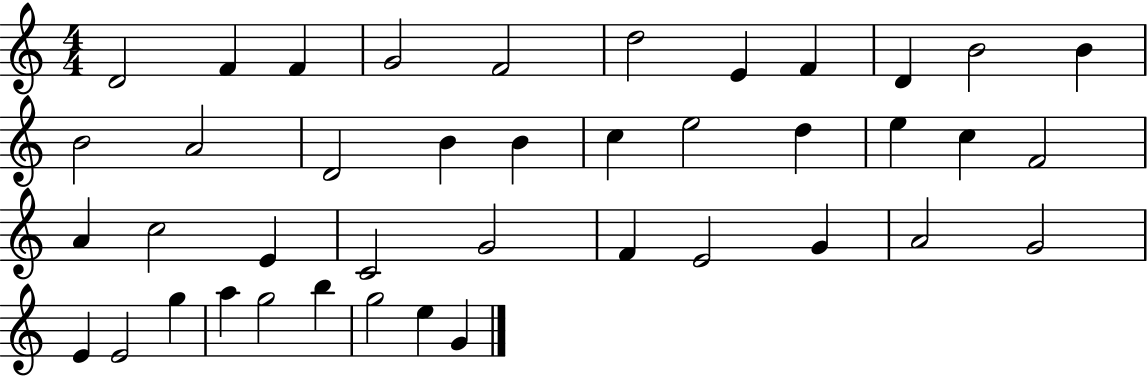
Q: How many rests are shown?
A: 0